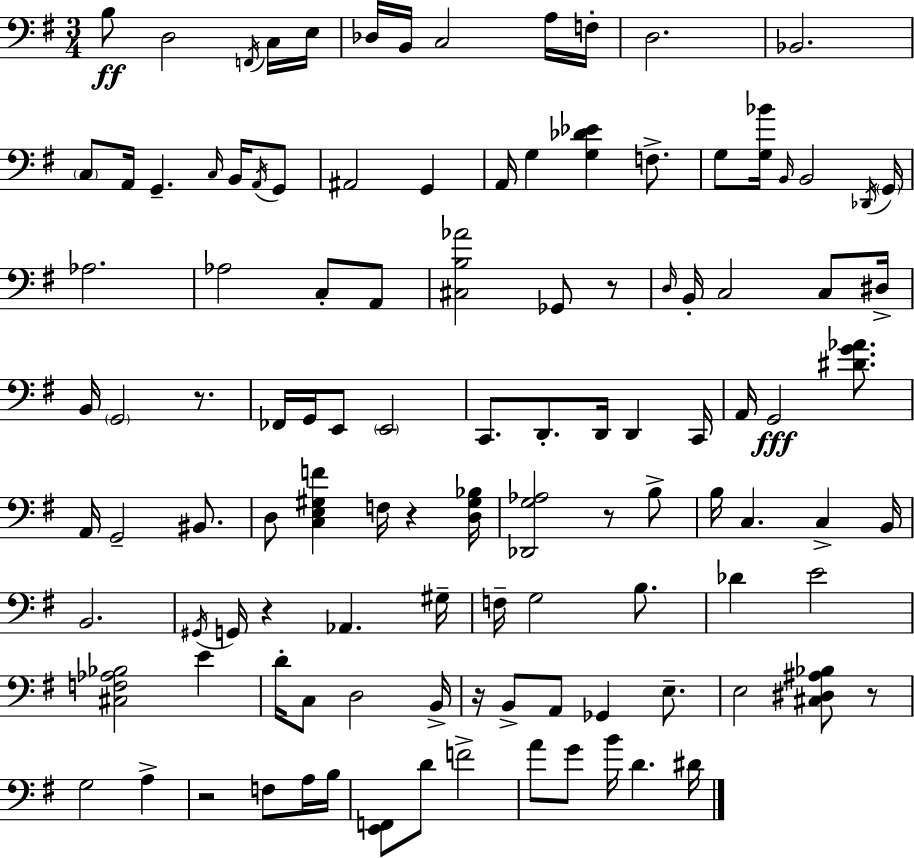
B3/e D3/h {F2/s} C3/s E3/s Db3/s B2/s C3/h A3/s F3/s D3/h. Bb2/h. C3/e A2/s G2/q. {C3/s} B2/s {A2/s} G2/e A#2/h G2/q A2/s G3/q [G3,Db4,Eb4]/q F3/e. G3/e [G3,Bb4]/s {B2/s} B2/h {Db2/s} G2/s Ab3/h. Ab3/h C3/e A2/e [C#3,B3,Ab4]/h Gb2/e R/e {D3/s} B2/s C3/h C3/e D#3/s B2/s G2/h R/e. Fb2/s G2/s E2/e E2/h C2/e. D2/e. D2/s D2/q C2/s A2/s G2/h [D#4,G4,Ab4]/e. A2/s G2/h B#2/e. D3/e [C3,E3,G#3,F4]/q F3/s R/q [D3,G#3,Bb3]/s [Db2,G3,Ab3]/h R/e B3/e B3/s C3/q. C3/q B2/s B2/h. {G#2/s} G2/s R/q Ab2/q. G#3/s F3/s G3/h B3/e. Db4/q E4/h [C#3,F3,Ab3,Bb3]/h E4/q D4/s C3/e D3/h B2/s R/s B2/e A2/e Gb2/q E3/e. E3/h [C#3,D#3,A#3,Bb3]/e R/e G3/h A3/q R/h F3/e A3/s B3/s [E2,F2]/e D4/e F4/h A4/e G4/e B4/s D4/q. D#4/s